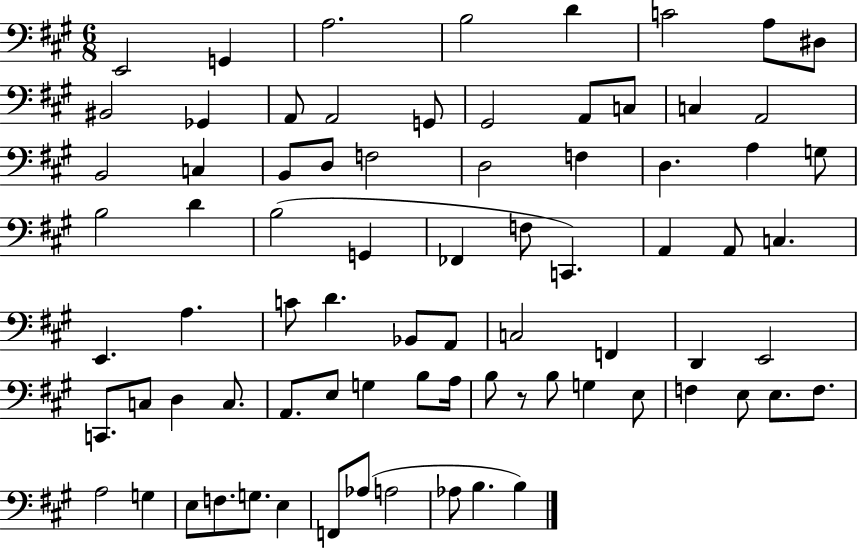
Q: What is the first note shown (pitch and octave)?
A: E2